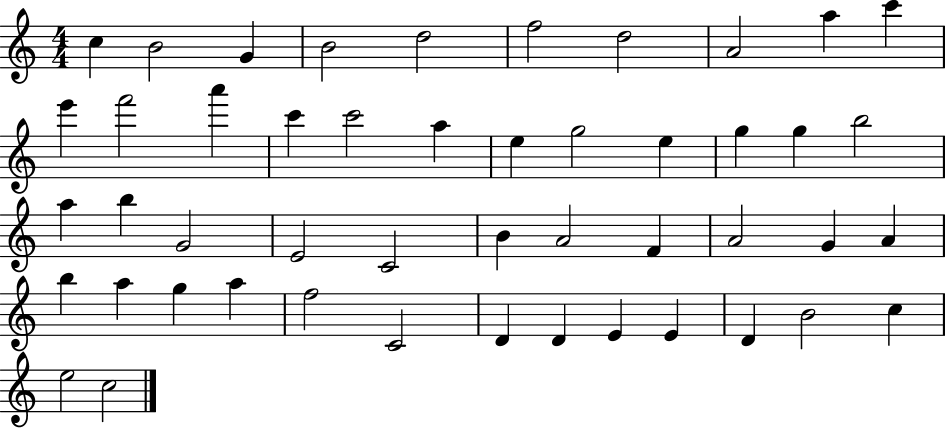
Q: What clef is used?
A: treble